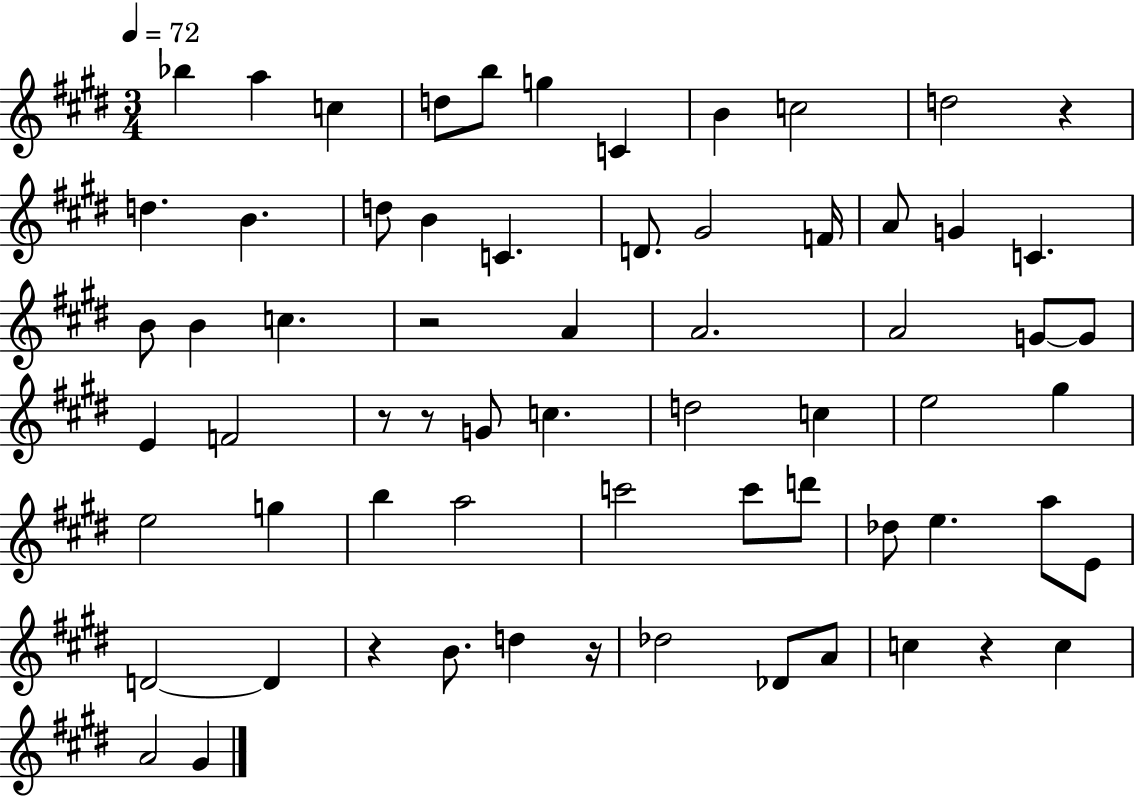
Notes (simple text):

Bb5/q A5/q C5/q D5/e B5/e G5/q C4/q B4/q C5/h D5/h R/q D5/q. B4/q. D5/e B4/q C4/q. D4/e. G#4/h F4/s A4/e G4/q C4/q. B4/e B4/q C5/q. R/h A4/q A4/h. A4/h G4/e G4/e E4/q F4/h R/e R/e G4/e C5/q. D5/h C5/q E5/h G#5/q E5/h G5/q B5/q A5/h C6/h C6/e D6/e Db5/e E5/q. A5/e E4/e D4/h D4/q R/q B4/e. D5/q R/s Db5/h Db4/e A4/e C5/q R/q C5/q A4/h G#4/q